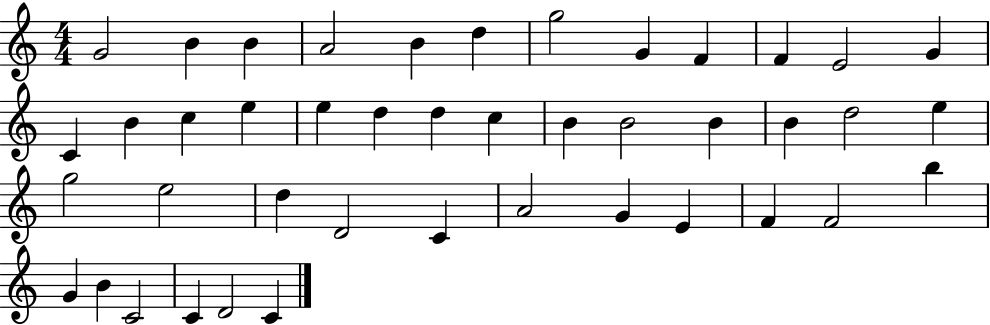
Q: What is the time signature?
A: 4/4